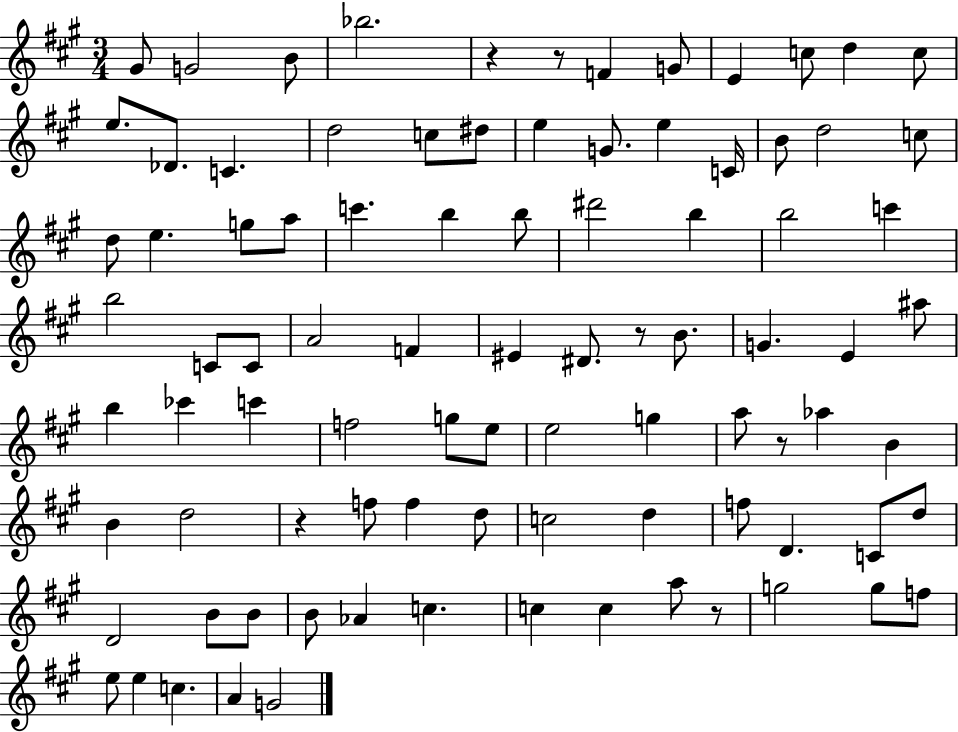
G#4/e G4/h B4/e Bb5/h. R/q R/e F4/q G4/e E4/q C5/e D5/q C5/e E5/e. Db4/e. C4/q. D5/h C5/e D#5/e E5/q G4/e. E5/q C4/s B4/e D5/h C5/e D5/e E5/q. G5/e A5/e C6/q. B5/q B5/e D#6/h B5/q B5/h C6/q B5/h C4/e C4/e A4/h F4/q E#4/q D#4/e. R/e B4/e. G4/q. E4/q A#5/e B5/q Cb6/q C6/q F5/h G5/e E5/e E5/h G5/q A5/e R/e Ab5/q B4/q B4/q D5/h R/q F5/e F5/q D5/e C5/h D5/q F5/e D4/q. C4/e D5/e D4/h B4/e B4/e B4/e Ab4/q C5/q. C5/q C5/q A5/e R/e G5/h G5/e F5/e E5/e E5/q C5/q. A4/q G4/h